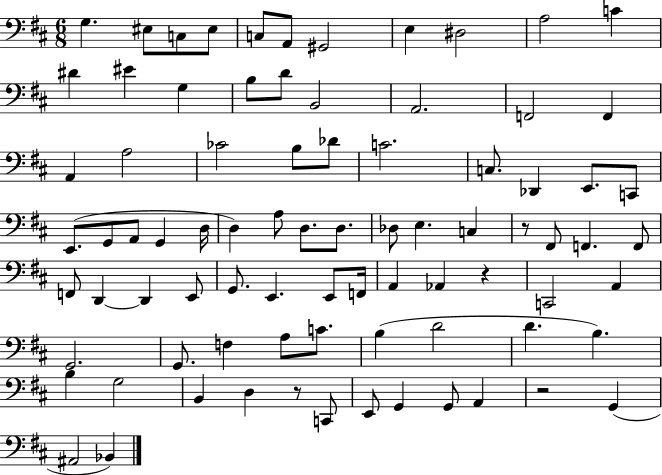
X:1
T:
M:6/8
L:1/8
K:D clef=bass
G,3 ^E, =C, ^E, | =C, A,, ^G,,4 | E,2 ^D,4 | A,4 =C2 |
^D2 ^E2 G,2 | B, D B,,4 | A,,6 | =F,,4 =F,,2 |
A,,2 A,4 | _C4 B, _D | =C6 | =C,3/2 _D,,2 E,,3/2 =C,, |
(E,,3/2 G,, A,, G,,2 D,/2 | D,2) A, D,3/2 D,3/2 | _D, E,3 =C,2 | z F,, =F,,3 =F,, |
=F,, D,,2- D,,2 E,, | G,,3/2 E,,3 E,, =F,,/2 | A,,2 _A,,2 z2 | =C,,4 A,,2 |
G,,6 | G,,3/2 =F,2 A, =C3/2 | (B,2 D4 | D3 B,3) |
B,2 G,4 | B,,2 D,2 z =C,, | E,, G,,2 G,, A,,2 | z4 (G,,2 |
^A,,4 _B,,2) |]